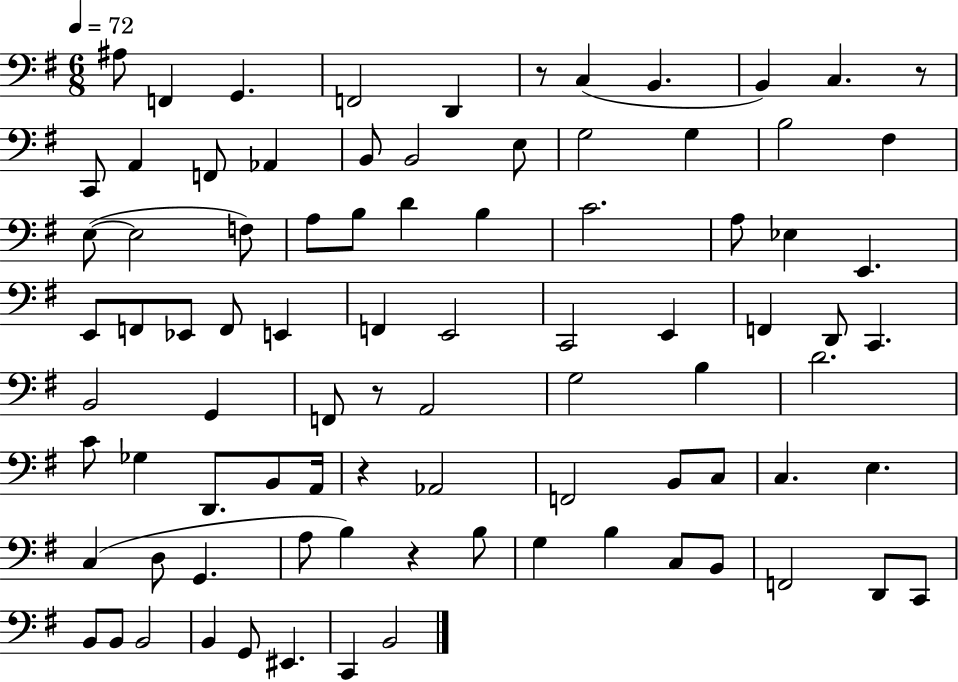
{
  \clef bass
  \numericTimeSignature
  \time 6/8
  \key g \major
  \tempo 4 = 72
  ais8 f,4 g,4. | f,2 d,4 | r8 c4( b,4. | b,4) c4. r8 | \break c,8 a,4 f,8 aes,4 | b,8 b,2 e8 | g2 g4 | b2 fis4 | \break e8~( e2 f8) | a8 b8 d'4 b4 | c'2. | a8 ees4 e,4. | \break e,8 f,8 ees,8 f,8 e,4 | f,4 e,2 | c,2 e,4 | f,4 d,8 c,4. | \break b,2 g,4 | f,8 r8 a,2 | g2 b4 | d'2. | \break c'8 ges4 d,8. b,8 a,16 | r4 aes,2 | f,2 b,8 c8 | c4. e4. | \break c4( d8 g,4. | a8 b4) r4 b8 | g4 b4 c8 b,8 | f,2 d,8 c,8 | \break b,8 b,8 b,2 | b,4 g,8 eis,4. | c,4 b,2 | \bar "|."
}